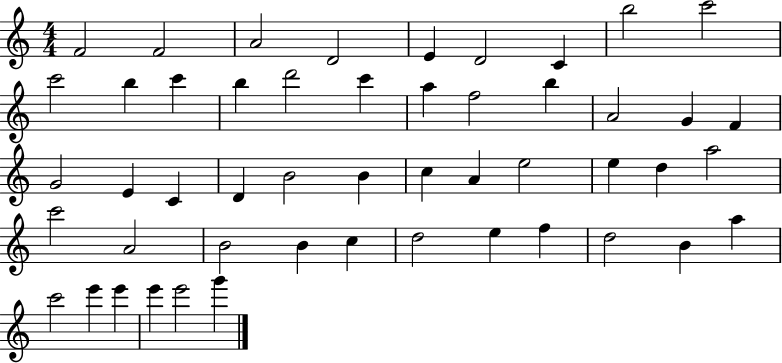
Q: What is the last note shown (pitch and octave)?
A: G6